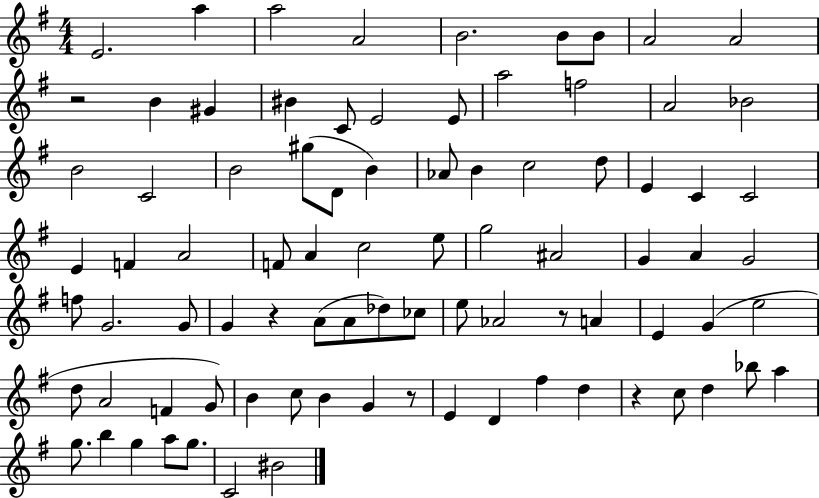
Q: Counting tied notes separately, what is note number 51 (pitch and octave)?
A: Db5